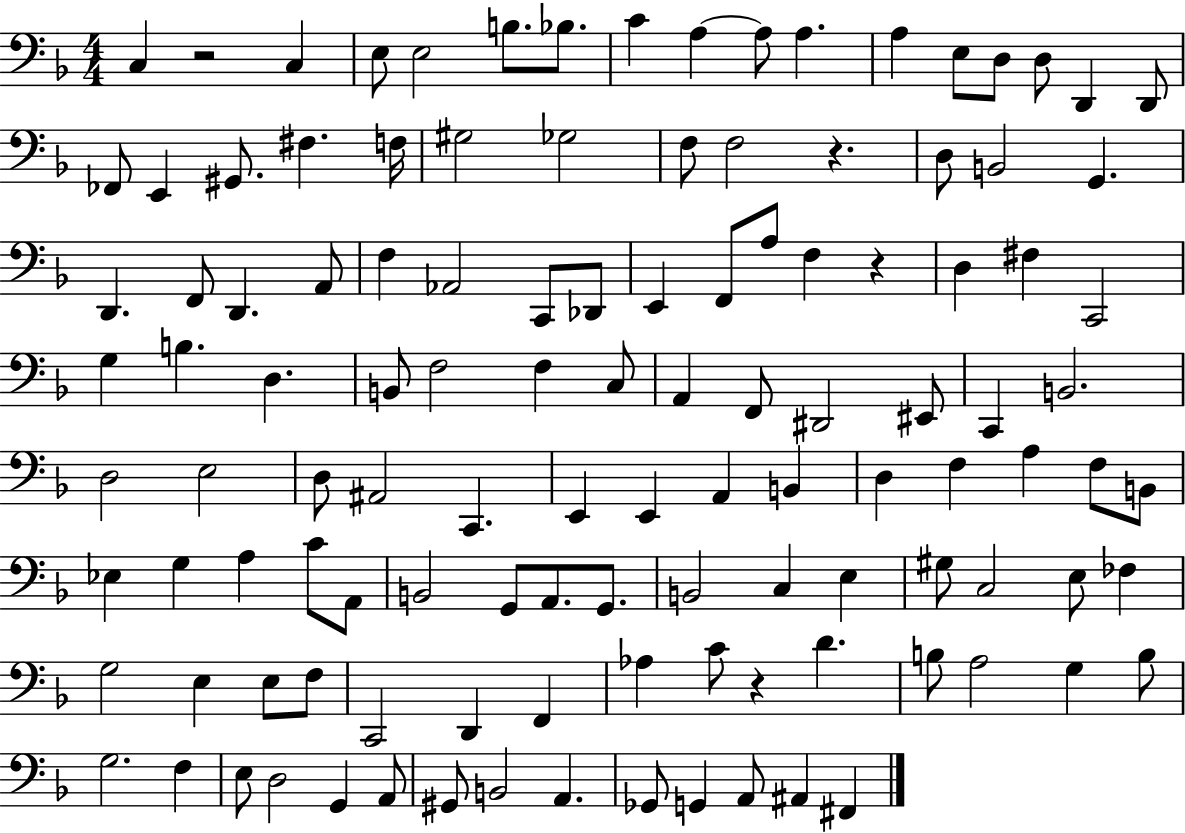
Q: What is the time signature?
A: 4/4